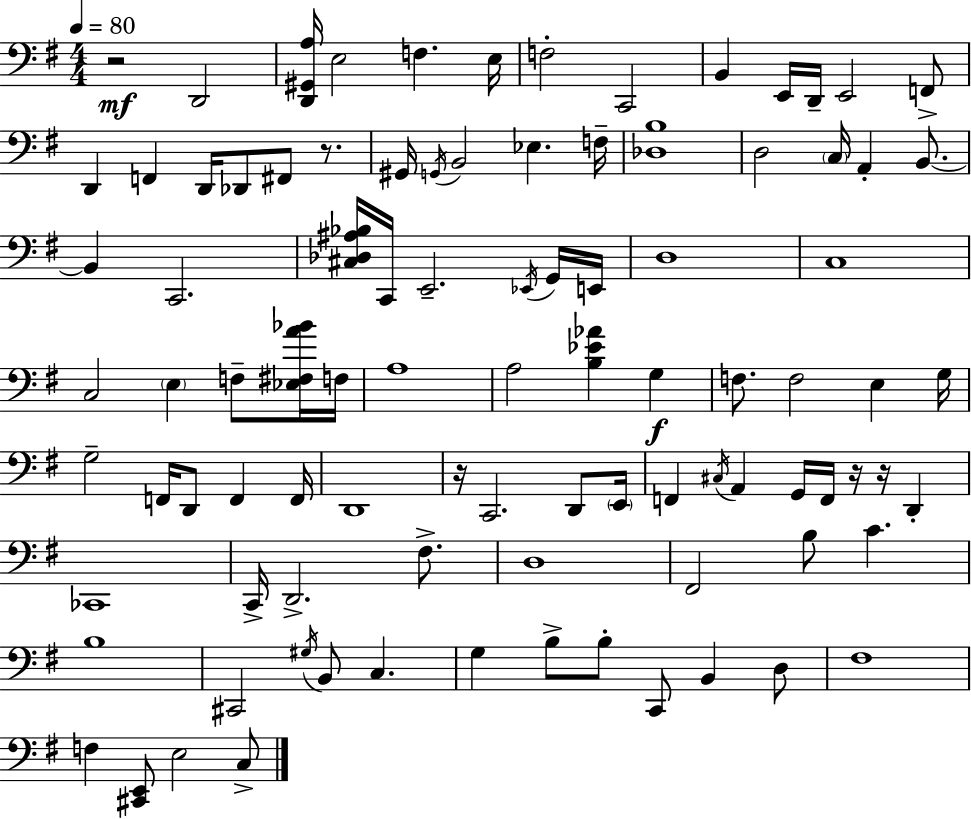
R/h D2/h [D2,G#2,A3]/s E3/h F3/q. E3/s F3/h C2/h B2/q E2/s D2/s E2/h F2/e D2/q F2/q D2/s Db2/e F#2/e R/e. G#2/s {G2/s} B2/h Eb3/q. F3/s [Db3,B3]/w D3/h C3/s A2/q B2/e. B2/q C2/h. [C#3,Db3,A#3,Bb3]/s C2/s E2/h. {Eb2/s} G2/s E2/s D3/w C3/w C3/h E3/q F3/e [Eb3,F#3,A4,Bb4]/s F3/s A3/w A3/h [B3,Eb4,Ab4]/q G3/q F3/e. F3/h E3/q G3/s G3/h F2/s D2/e F2/q F2/s D2/w R/s C2/h. D2/e E2/s F2/q {C#3/s} A2/q G2/s F2/s R/s R/s D2/q Cb2/w C2/s D2/h. F#3/e. D3/w F#2/h B3/e C4/q. B3/w C#2/h {G#3/s} B2/e C3/q. G3/q B3/e B3/e C2/e B2/q D3/e F#3/w F3/q [C#2,E2]/e E3/h C3/e